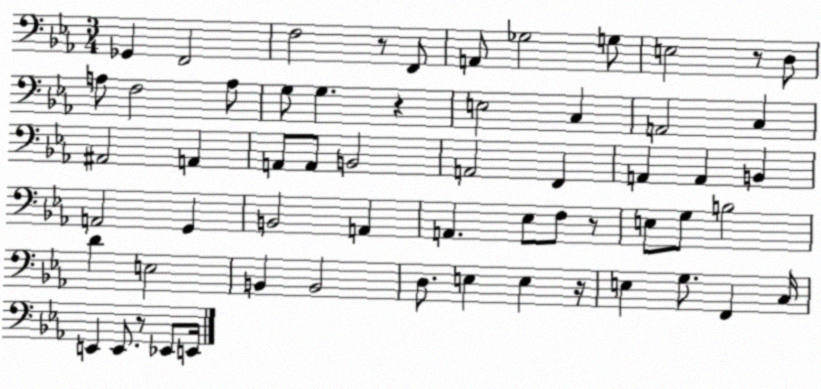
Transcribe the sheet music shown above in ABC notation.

X:1
T:
M:3/4
L:1/8
K:Eb clef=bass
_G,,2 F,,4 | F,4 z F,, | =A,, _G,4 =G, | =E,4 z D, |
=A, F,4 =A, | G, G,3 z2 | =E,4 C,2 | =A,,4 C,2 |
^A,,4 =A,,2 | =A,, =A,, =B,,4 | =A,,4 F,,2 | =A,,2 =A,,2 =B,,2 |
=A,,4 G,,2 | =B,,4 =A,,2 | =A,,3 E, F, z | =E, G, =B,4 |
D2 =E,4 | =B,,2 =B,,4 | D,3/2 =E,2 =E,2 z/2 | =E,2 G,3/2 F,,2 C,/2 |
=E,,2 =E,,3/2 z _E,, =E,,/2 |]